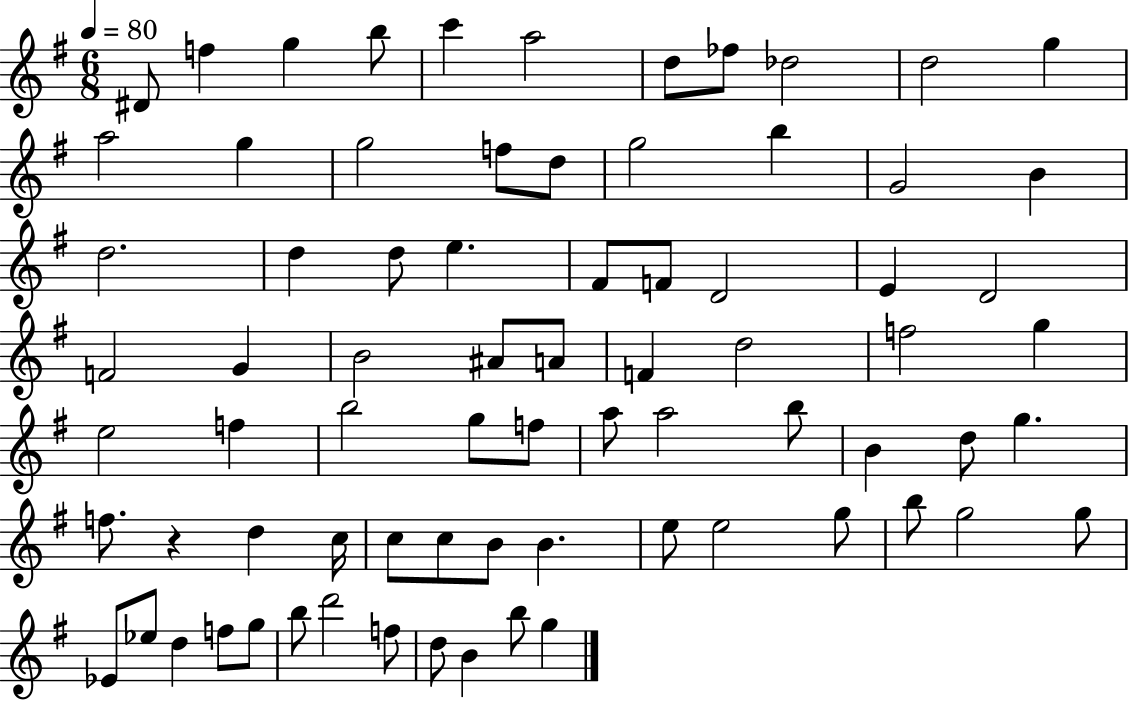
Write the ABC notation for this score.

X:1
T:
M:6/8
L:1/8
Q:1/4=80
K:G
^D =f2 g2 b | c'2 a4 | d _f _d4 | d4 g2 |
a4 g2 | g4 =f d | g4 b2 | G4 B2 |
d6 | d2 d e3 | F =F D4 | E2 D4 |
=F4 G2 | B4 ^A =A | =F2 d4 | =f4 g2 |
e4 =f2 | b4 g =f | a a4 b | B2 d g3 |
=f3/2 z2 d2 c/2 | c c B B3 | e e4 g | b g4 g |
_E _e d2 =f g | b d'4 =f | d B2 b g2 |]